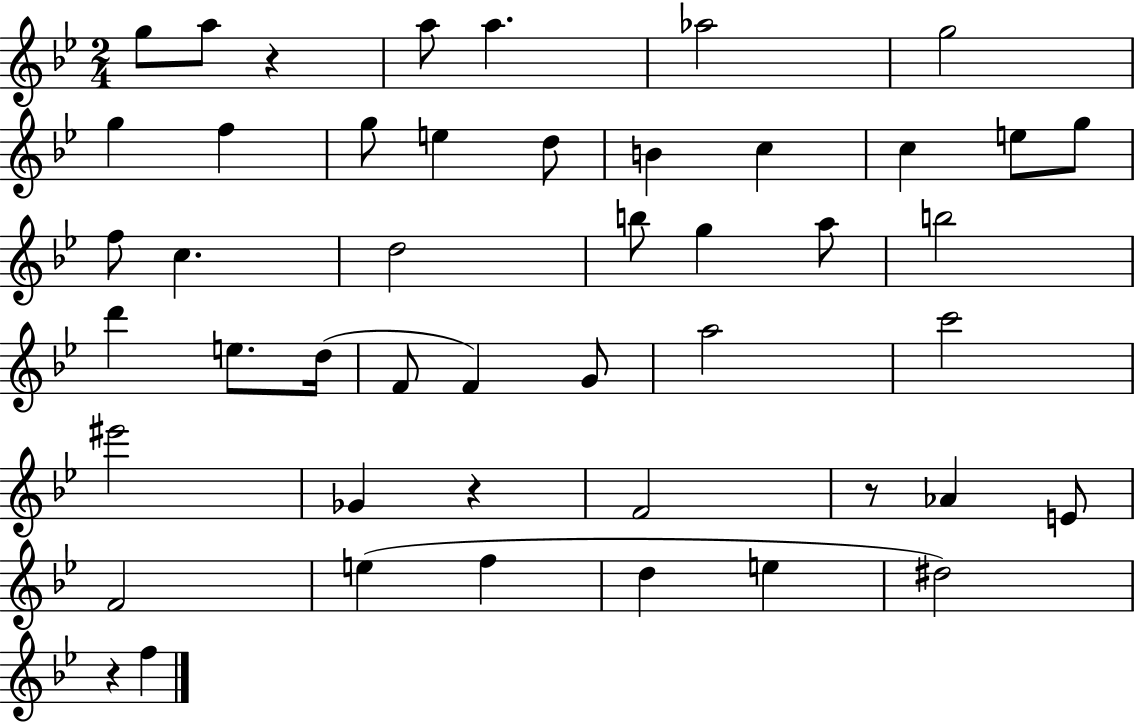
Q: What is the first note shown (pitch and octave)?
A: G5